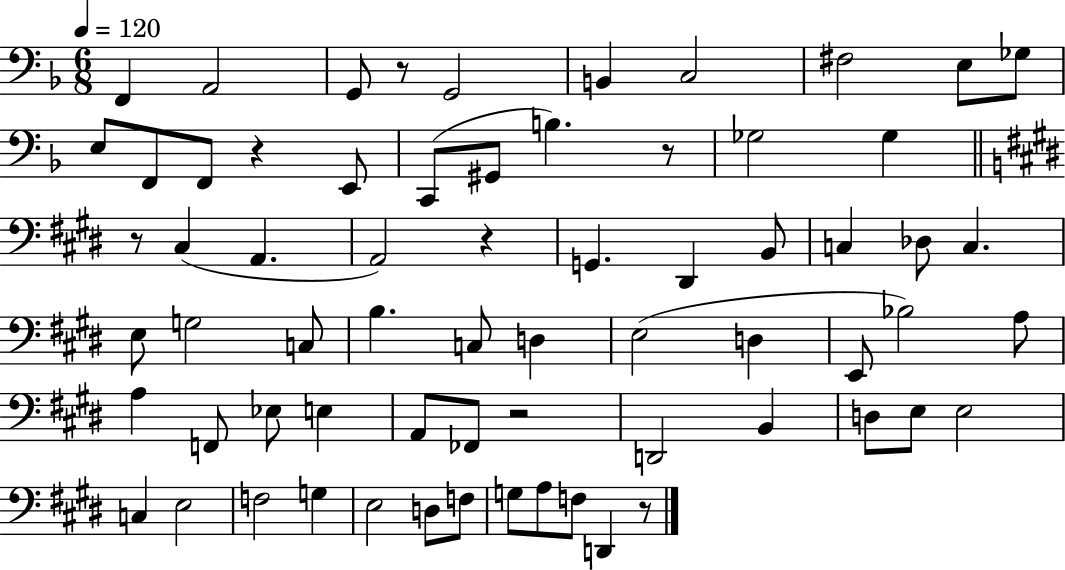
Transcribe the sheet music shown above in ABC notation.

X:1
T:
M:6/8
L:1/8
Q:1/4=120
K:F clef=bass
F,,2 A,,4 | G,, z G,,4 | =B,,2 C,4 | ^F,4 E, _G, |
E, F,, F,, z2 E,, | (C,, ^G,, =B,3) z | _G,4 _G,2 ||
K:E clef=bass
z (C,2 A,,3 | A,,4) z2 | =G,,3 D,,2 B,, | =C,2 _D, =C,3 |
E, =G,4 =C, | B,3 =C, =D,2 | (E,4 =D,2 | E,, _B,4) A, |
A,2 =F,, _E, =E,2 | A,, _F,, z4 | =D,,4 B,,2 | =D, E, E,4 |
=C,2 E,4 | =F,4 =G,2 | E,4 =D, =F, | =G, A, =F, =D,,2 z |]